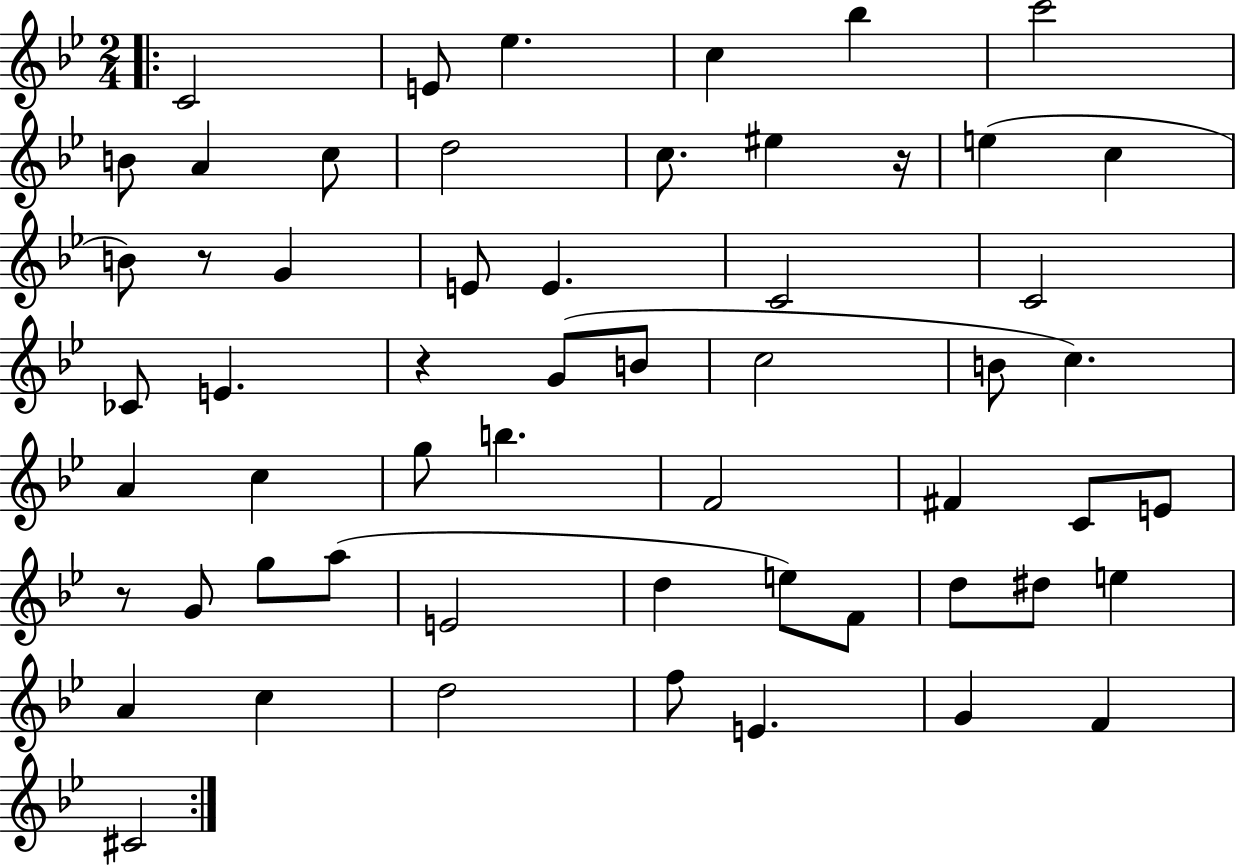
{
  \clef treble
  \numericTimeSignature
  \time 2/4
  \key bes \major
  \repeat volta 2 { \bar ".|:" c'2 | e'8 ees''4. | c''4 bes''4 | c'''2 | \break b'8 a'4 c''8 | d''2 | c''8. eis''4 r16 | e''4( c''4 | \break b'8) r8 g'4 | e'8 e'4. | c'2 | c'2 | \break ces'8 e'4. | r4 g'8( b'8 | c''2 | b'8 c''4.) | \break a'4 c''4 | g''8 b''4. | f'2 | fis'4 c'8 e'8 | \break r8 g'8 g''8 a''8( | e'2 | d''4 e''8) f'8 | d''8 dis''8 e''4 | \break a'4 c''4 | d''2 | f''8 e'4. | g'4 f'4 | \break cis'2 | }
}